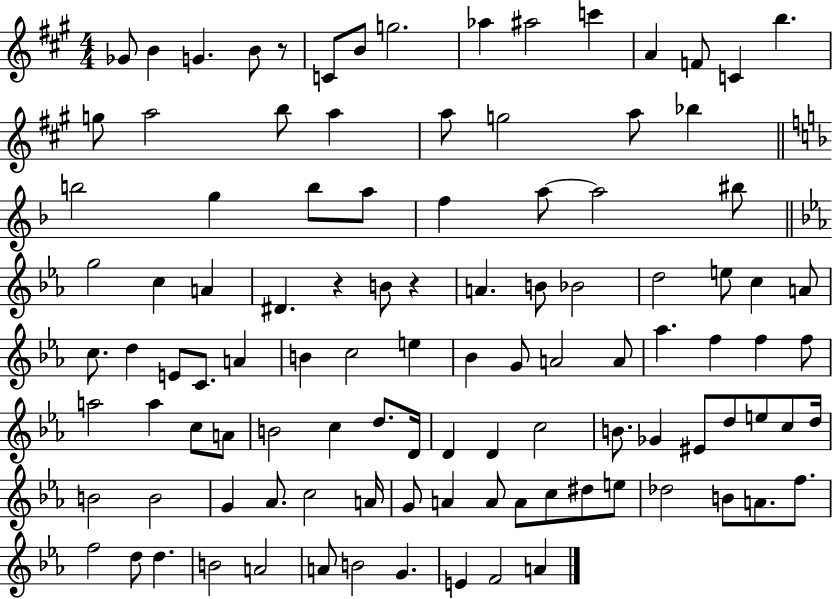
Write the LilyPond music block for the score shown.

{
  \clef treble
  \numericTimeSignature
  \time 4/4
  \key a \major
  ges'8 b'4 g'4. b'8 r8 | c'8 b'8 g''2. | aes''4 ais''2 c'''4 | a'4 f'8 c'4 b''4. | \break g''8 a''2 b''8 a''4 | a''8 g''2 a''8 bes''4 | \bar "||" \break \key d \minor b''2 g''4 b''8 a''8 | f''4 a''8~ a''2 bis''8 | \bar "||" \break \key ees \major g''2 c''4 a'4 | dis'4. r4 b'8 r4 | a'4. b'8 bes'2 | d''2 e''8 c''4 a'8 | \break c''8. d''4 e'8 c'8. a'4 | b'4 c''2 e''4 | bes'4 g'8 a'2 a'8 | aes''4. f''4 f''4 f''8 | \break a''2 a''4 c''8 a'8 | b'2 c''4 d''8. d'16 | d'4 d'4 c''2 | b'8. ges'4 eis'8 d''8 e''8 c''8 d''16 | \break b'2 b'2 | g'4 aes'8. c''2 a'16 | g'8 a'4 a'8 a'8 c''8 dis''8 e''8 | des''2 b'8 a'8. f''8. | \break f''2 d''8 d''4. | b'2 a'2 | a'8 b'2 g'4. | e'4 f'2 a'4 | \break \bar "|."
}